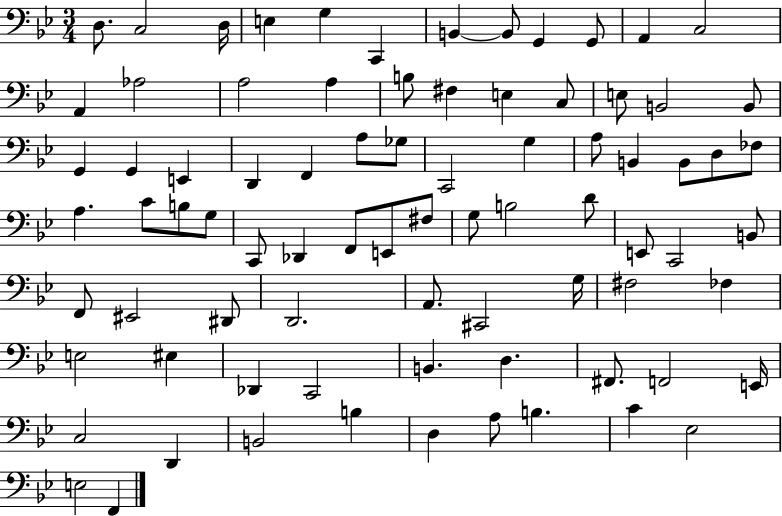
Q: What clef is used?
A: bass